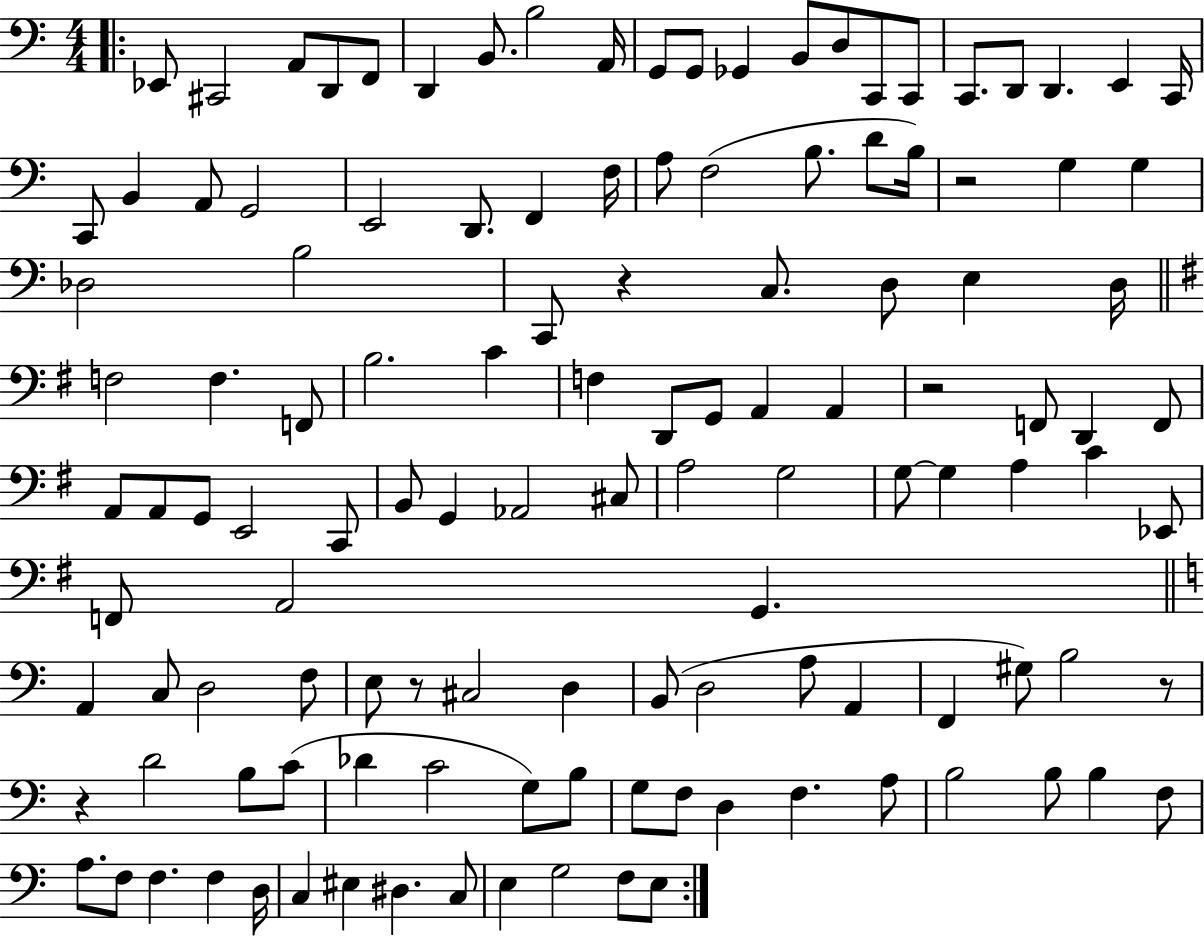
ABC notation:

X:1
T:
M:4/4
L:1/8
K:C clef=bass
|: _E,, ^C,,4 A,, D,, F,, | D,,2 B,,3/2 B,4 A,,/2 | G,, G,, _G,,2 B,, D, C,, C,, | C,,3/2 D,, D,,3 E,,2 C,,/2 |
C,, B,,2 A,, G,,4 | E,,4 D,,3/2 F,,2 F,/2 | A, (F,4 B,3/2 D B,/2) | z4 G,2 G,2 |
_D,4 B,4 | C,, z2 C,3/2 D, E,2 D,/2 ||
K:G clef=bass
=F,4 =F,3 =F,, | B,6 C2 | =F,2 D,, G,, A,,2 A,,2 | z4 =F,, D,,2 =F,, |
A,, A,, G,, E,,4 C,, | B,, G,,2 _A,,4 ^C, | A,4 G,4 | G,- G,2 A,2 C2 _E,, |
=F,, A,,4 G,,3 ||
K:C clef=bass
A,,2 C, D,4 F, | E, z ^C,4 D,2 | (B,, D,4 A, A,,2 | F,,2 ^G,) B,4 z |
z2 D4 B, (C | _D2 C4 G,) B, | G, F, D,2 F,3 A, | B,4 B, B,2 F, |
A,3/2 F, F,3 F,2 D,/2 | C,2 ^E,2 ^D,3 C, | E,2 G,4 F, E, :|